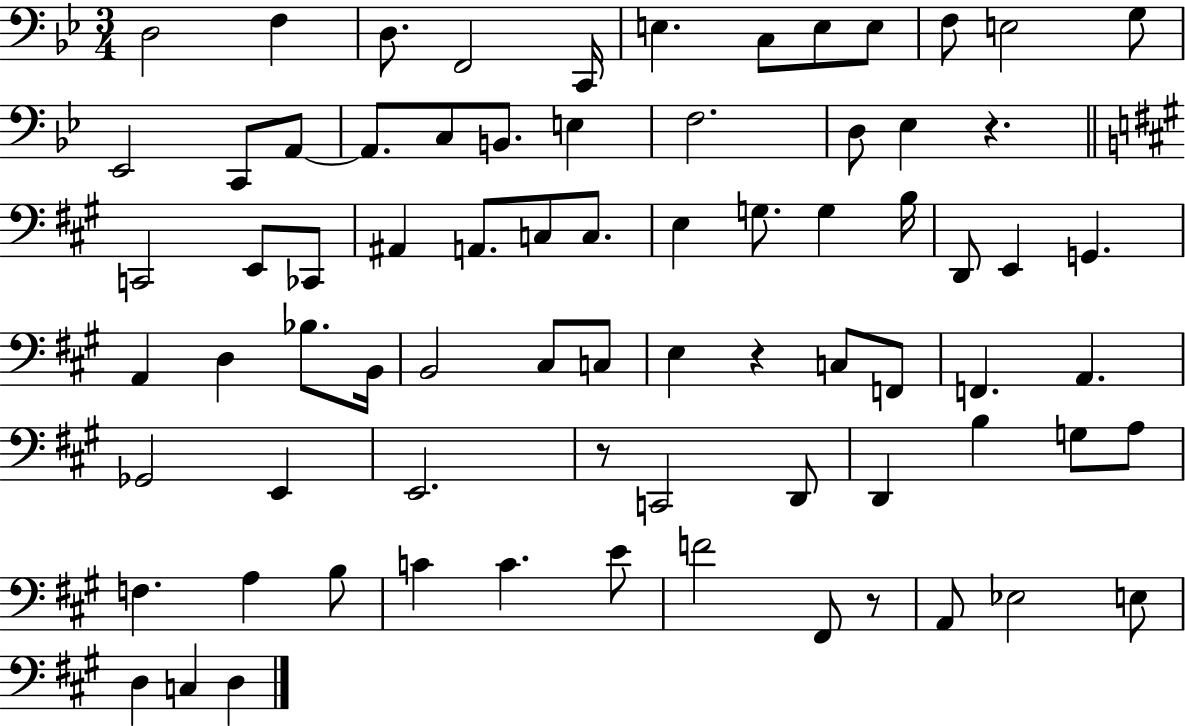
D3/h F3/q D3/e. F2/h C2/s E3/q. C3/e E3/e E3/e F3/e E3/h G3/e Eb2/h C2/e A2/e A2/e. C3/e B2/e. E3/q F3/h. D3/e Eb3/q R/q. C2/h E2/e Cb2/e A#2/q A2/e. C3/e C3/e. E3/q G3/e. G3/q B3/s D2/e E2/q G2/q. A2/q D3/q Bb3/e. B2/s B2/h C#3/e C3/e E3/q R/q C3/e F2/e F2/q. A2/q. Gb2/h E2/q E2/h. R/e C2/h D2/e D2/q B3/q G3/e A3/e F3/q. A3/q B3/e C4/q C4/q. E4/e F4/h F#2/e R/e A2/e Eb3/h E3/e D3/q C3/q D3/q